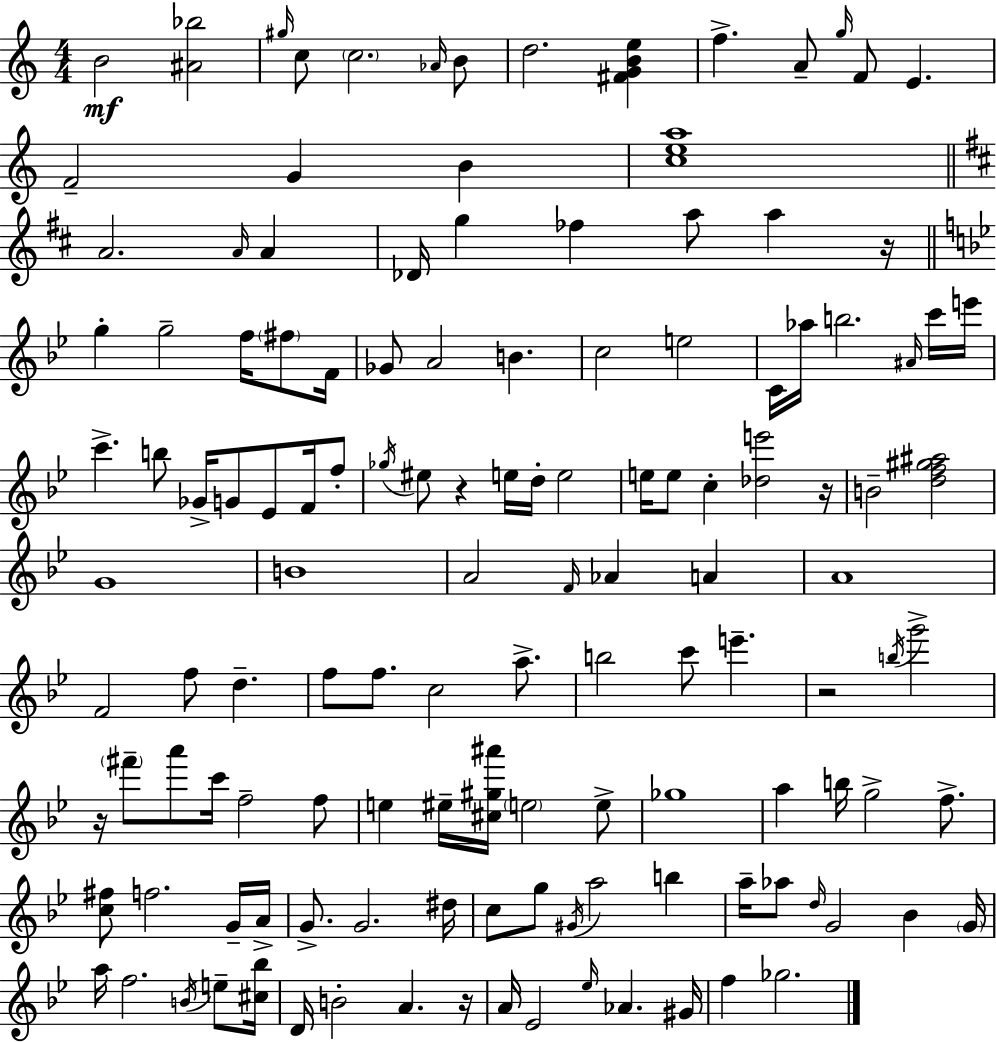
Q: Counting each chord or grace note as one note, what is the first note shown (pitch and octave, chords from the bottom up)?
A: B4